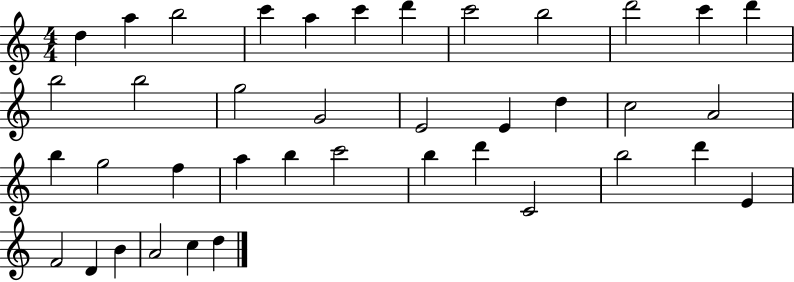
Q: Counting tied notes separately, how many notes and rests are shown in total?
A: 39